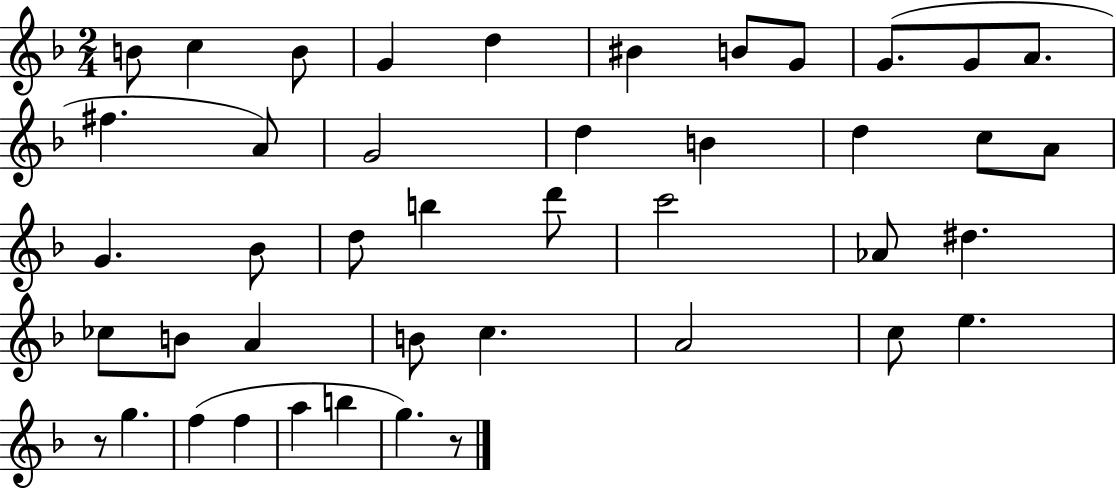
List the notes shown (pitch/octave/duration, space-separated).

B4/e C5/q B4/e G4/q D5/q B#4/q B4/e G4/e G4/e. G4/e A4/e. F#5/q. A4/e G4/h D5/q B4/q D5/q C5/e A4/e G4/q. Bb4/e D5/e B5/q D6/e C6/h Ab4/e D#5/q. Cb5/e B4/e A4/q B4/e C5/q. A4/h C5/e E5/q. R/e G5/q. F5/q F5/q A5/q B5/q G5/q. R/e